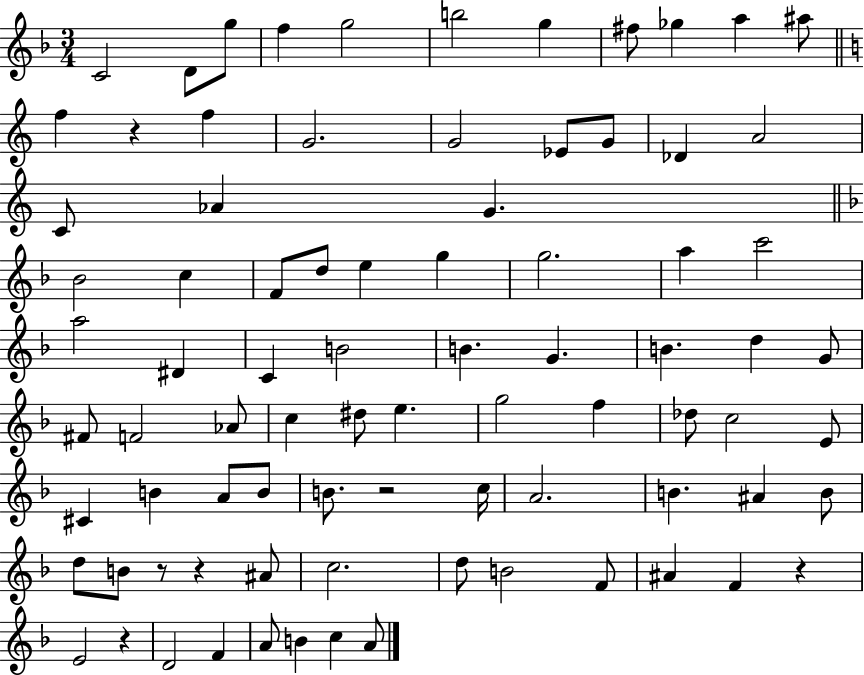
X:1
T:
M:3/4
L:1/8
K:F
C4 D g | f2 g4 | =b4 g2 | ^f _g2 a2 ^a ||
K:C
f2 z2 f2 | G6 | G4 _E G | _D2 A4 |
C _A2 G3 ||
K:Dm
B4 c2 | F d e2 g2 | g6 | a2 c'4 |
a4 ^D2 | C2 =B4 | =B3 G3 | =B3 d2 G |
^F =F4 _A | c2 ^d e3 | g4 f2 | _d c4 E |
^C2 =B2 A =B | =B3/2 z4 c/2 | A6 | =B3 ^A2 =B |
d =B z z2 ^A | c6 | d =B4 F | ^A2 F2 z2 |
E4 z2 | D4 F2 | A =B2 c2 A |]